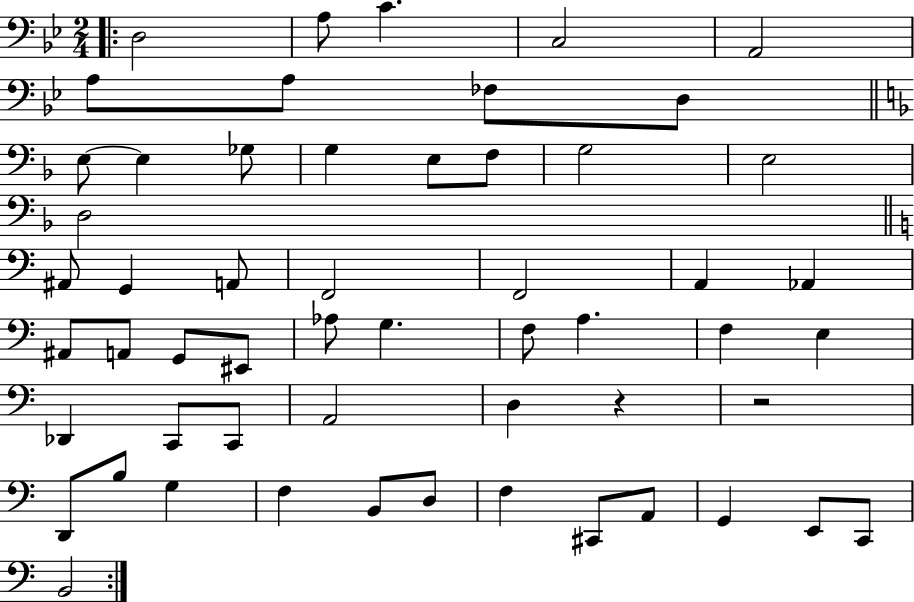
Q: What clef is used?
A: bass